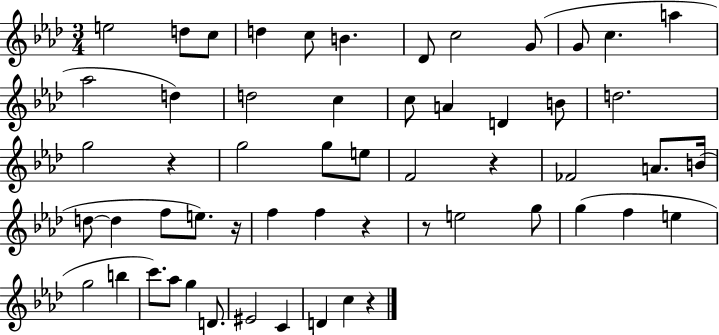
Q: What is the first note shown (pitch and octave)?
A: E5